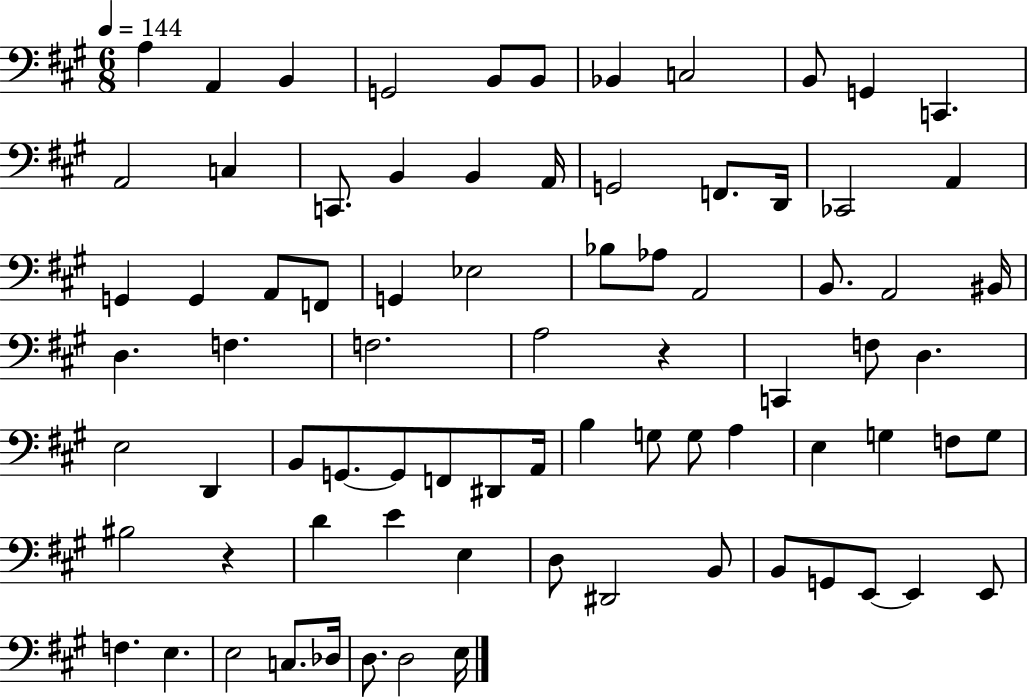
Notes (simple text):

A3/q A2/q B2/q G2/h B2/e B2/e Bb2/q C3/h B2/e G2/q C2/q. A2/h C3/q C2/e. B2/q B2/q A2/s G2/h F2/e. D2/s Cb2/h A2/q G2/q G2/q A2/e F2/e G2/q Eb3/h Bb3/e Ab3/e A2/h B2/e. A2/h B#2/s D3/q. F3/q. F3/h. A3/h R/q C2/q F3/e D3/q. E3/h D2/q B2/e G2/e. G2/e F2/e D#2/e A2/s B3/q G3/e G3/e A3/q E3/q G3/q F3/e G3/e B#3/h R/q D4/q E4/q E3/q D3/e D#2/h B2/e B2/e G2/e E2/e E2/q E2/e F3/q. E3/q. E3/h C3/e. Db3/s D3/e. D3/h E3/s